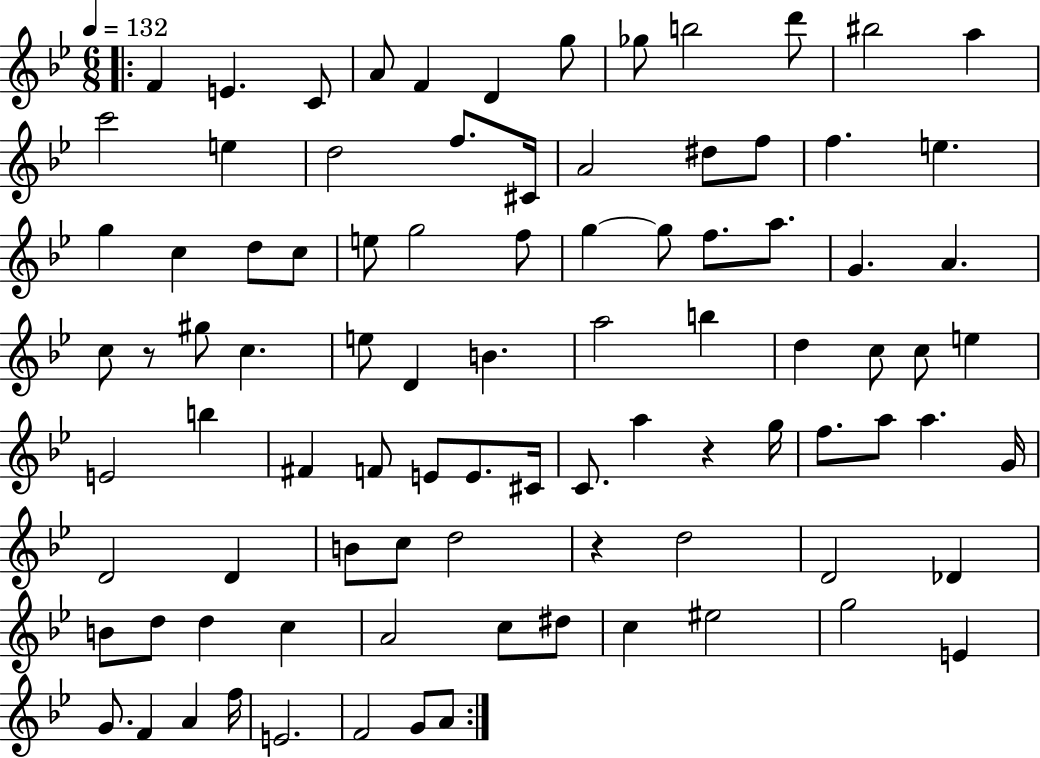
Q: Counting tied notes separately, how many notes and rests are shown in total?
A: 91